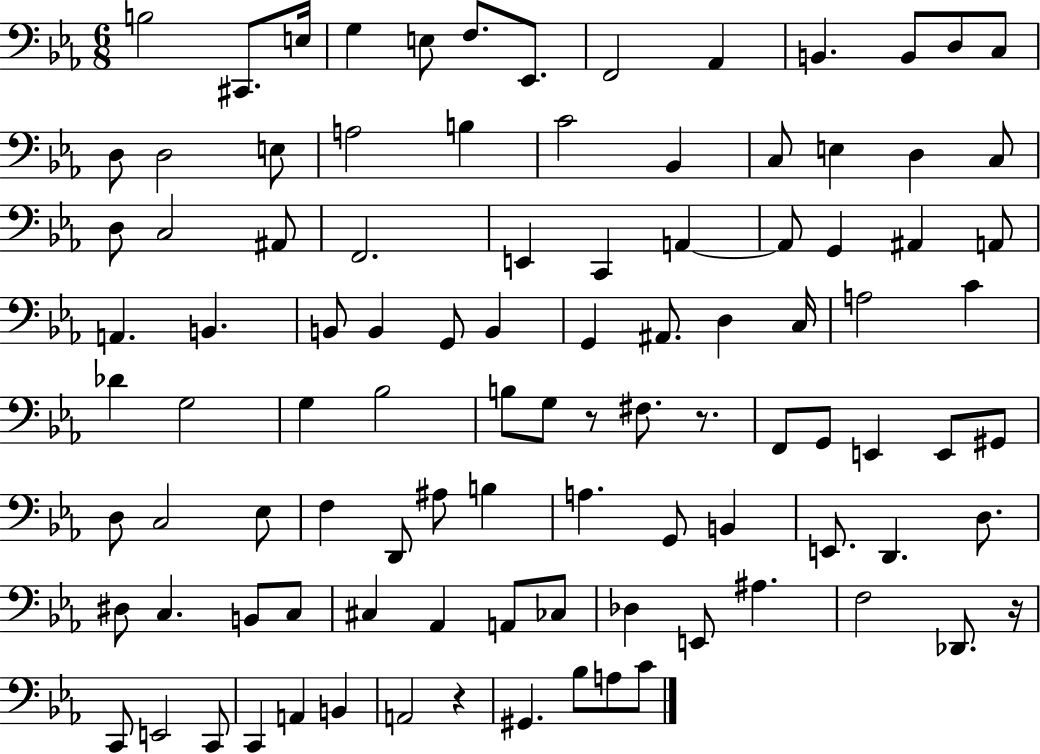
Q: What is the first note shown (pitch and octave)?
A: B3